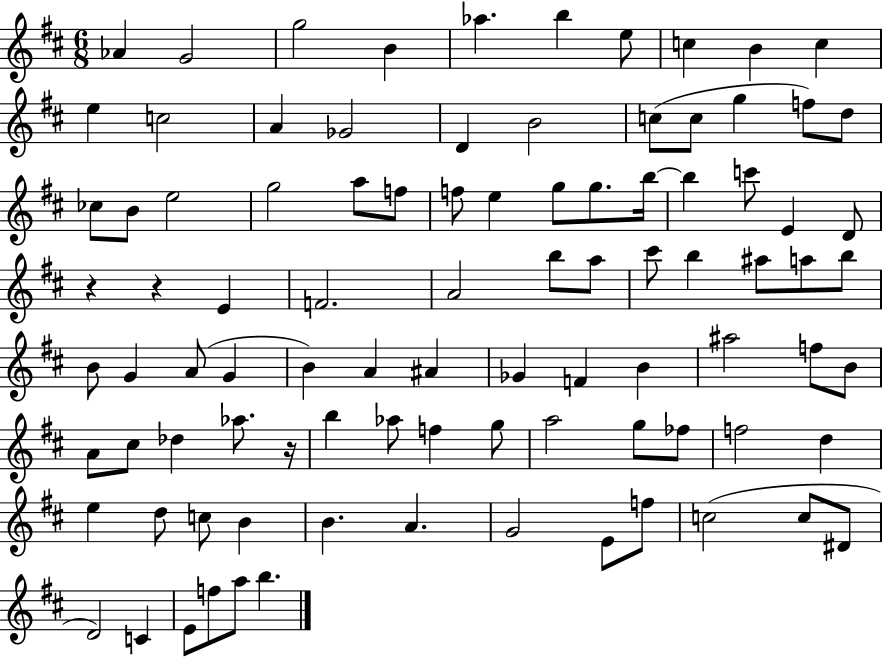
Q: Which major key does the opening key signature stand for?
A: D major